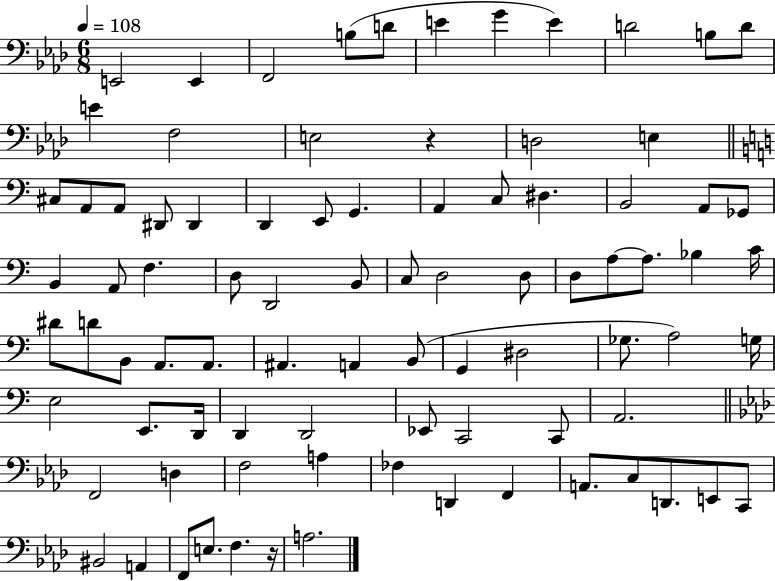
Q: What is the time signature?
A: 6/8